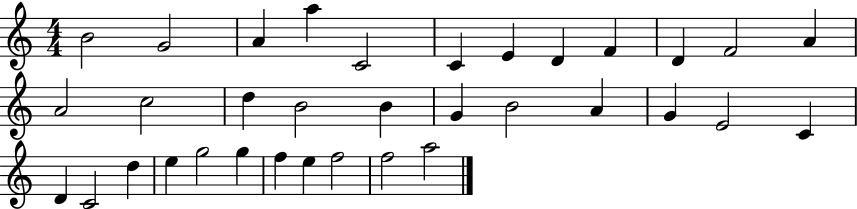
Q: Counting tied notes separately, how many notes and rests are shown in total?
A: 34